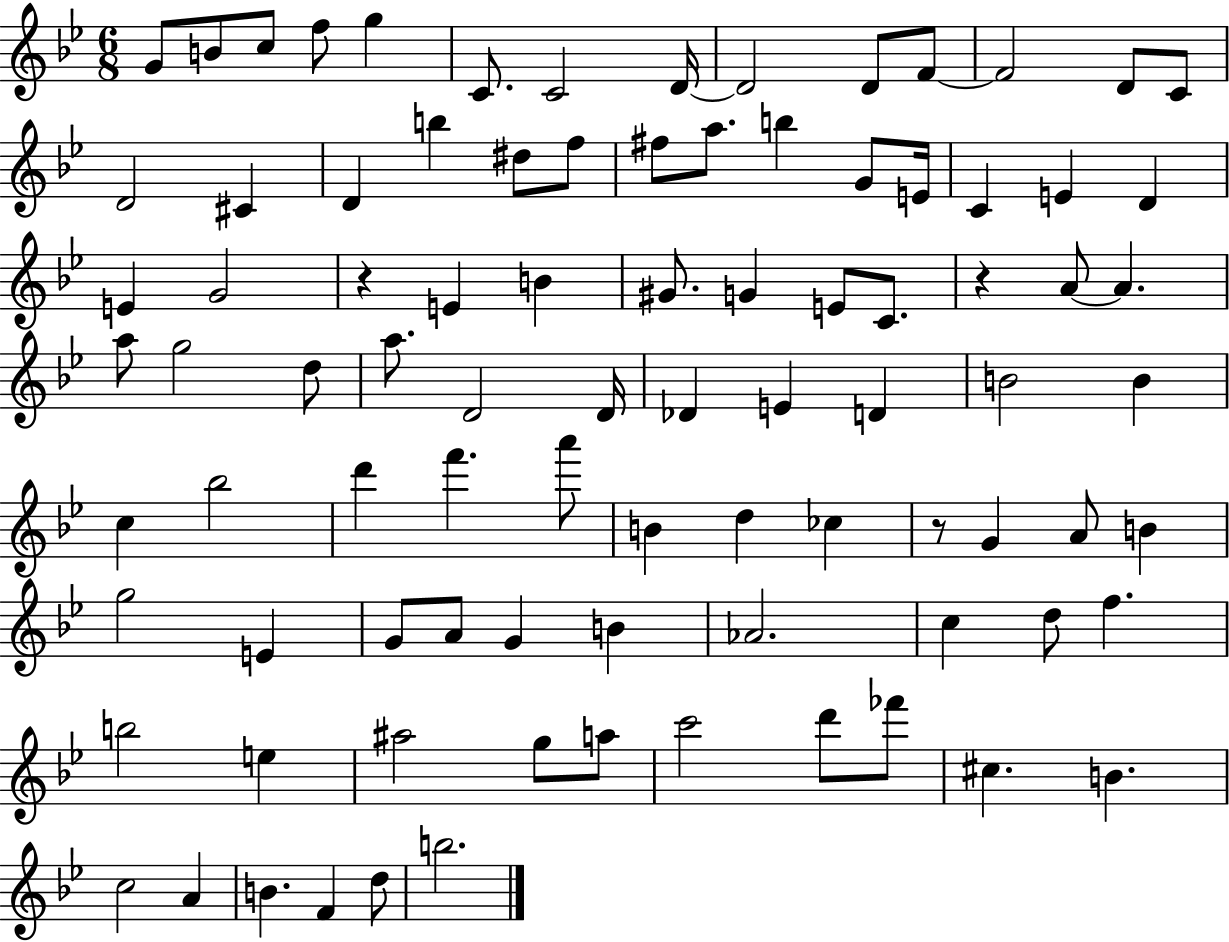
G4/e B4/e C5/e F5/e G5/q C4/e. C4/h D4/s D4/h D4/e F4/e F4/h D4/e C4/e D4/h C#4/q D4/q B5/q D#5/e F5/e F#5/e A5/e. B5/q G4/e E4/s C4/q E4/q D4/q E4/q G4/h R/q E4/q B4/q G#4/e. G4/q E4/e C4/e. R/q A4/e A4/q. A5/e G5/h D5/e A5/e. D4/h D4/s Db4/q E4/q D4/q B4/h B4/q C5/q Bb5/h D6/q F6/q. A6/e B4/q D5/q Cb5/q R/e G4/q A4/e B4/q G5/h E4/q G4/e A4/e G4/q B4/q Ab4/h. C5/q D5/e F5/q. B5/h E5/q A#5/h G5/e A5/e C6/h D6/e Fb6/e C#5/q. B4/q. C5/h A4/q B4/q. F4/q D5/e B5/h.